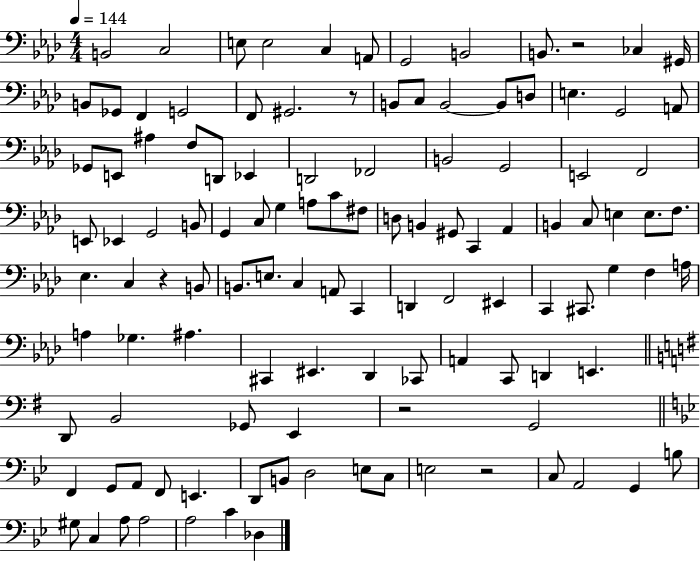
B2/h C3/h E3/e E3/h C3/q A2/e G2/h B2/h B2/e. R/h Cb3/q G#2/s B2/e Gb2/e F2/q G2/h F2/e G#2/h. R/e B2/e C3/e B2/h B2/e D3/e E3/q. G2/h A2/e Gb2/e E2/e A#3/q F3/e D2/e Eb2/q D2/h Fb2/h B2/h G2/h E2/h F2/h E2/e Eb2/q G2/h B2/e G2/q C3/e G3/q A3/e C4/e F#3/e D3/e B2/q G#2/e C2/q Ab2/q B2/q C3/e E3/q E3/e. F3/e. Eb3/q. C3/q R/q B2/e B2/e. E3/e. C3/q A2/e C2/q D2/q F2/h E#2/q C2/q C#2/e. G3/q F3/q A3/s A3/q Gb3/q. A#3/q. C#2/q E#2/q. Db2/q Cb2/e A2/q C2/e D2/q E2/q. D2/e B2/h Gb2/e E2/q R/h G2/h F2/q G2/e A2/e F2/e E2/q. D2/e B2/e D3/h E3/e C3/e E3/h R/h C3/e A2/h G2/q B3/e G#3/e C3/q A3/e A3/h A3/h C4/q Db3/q